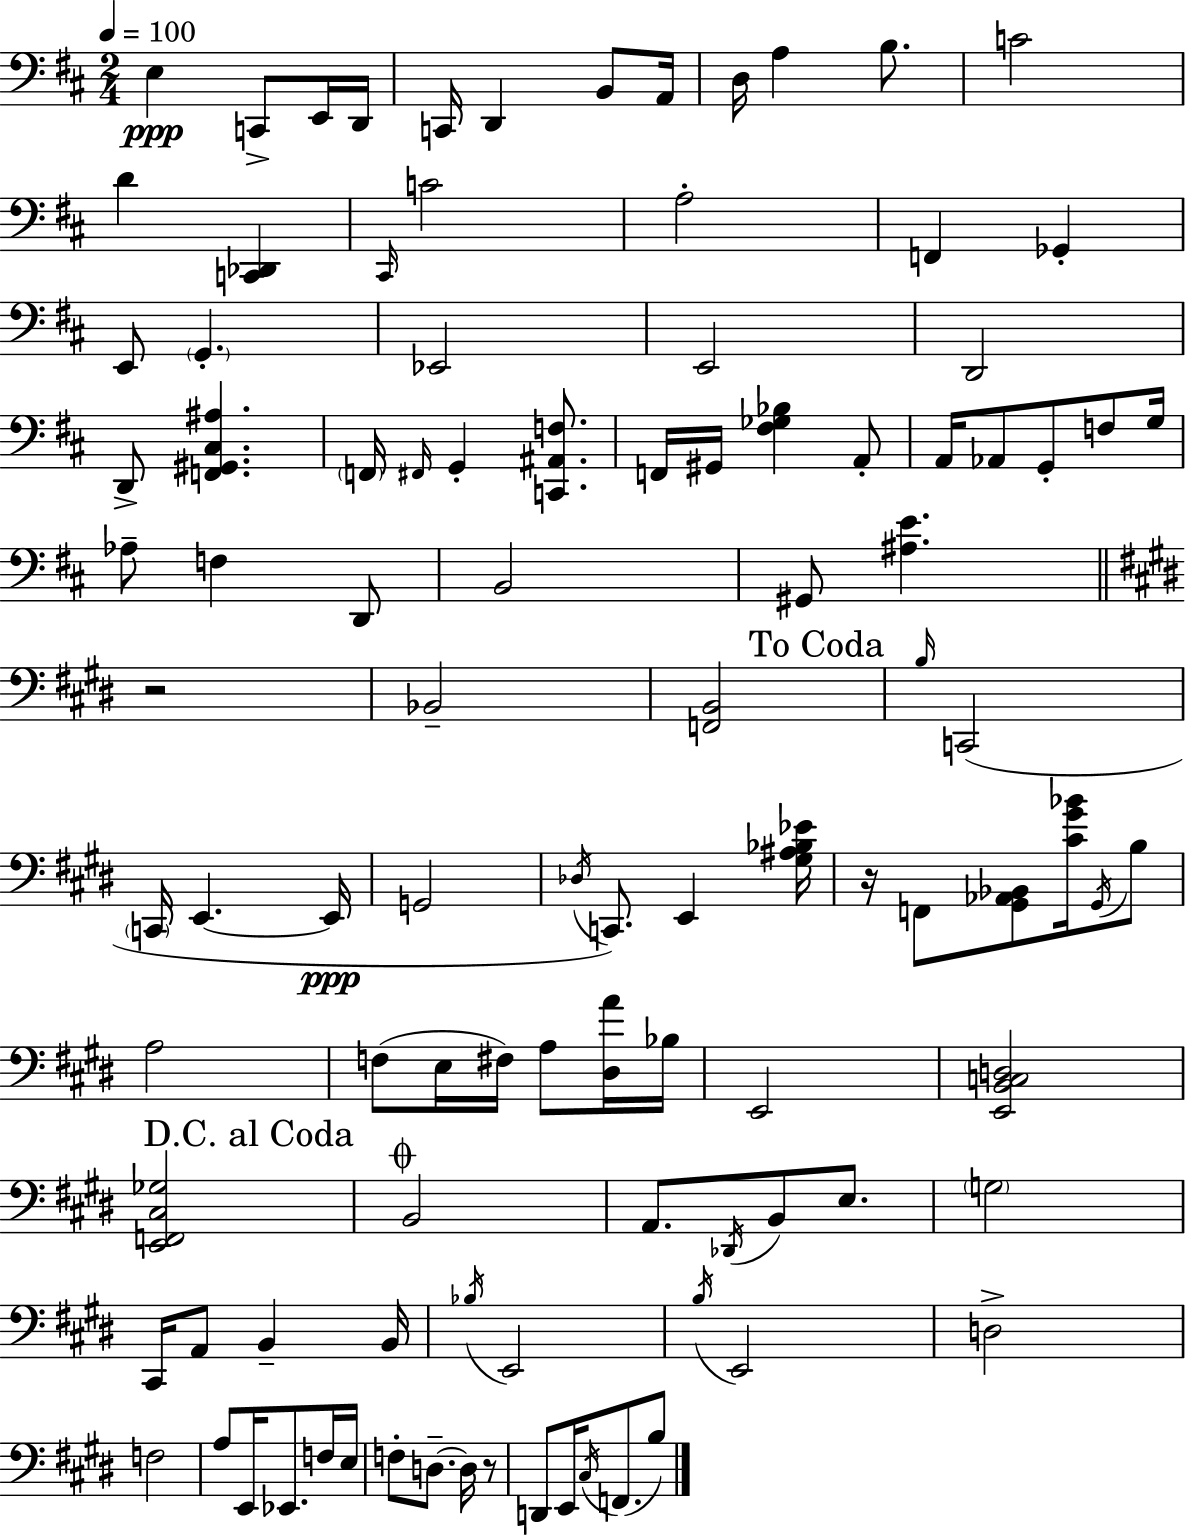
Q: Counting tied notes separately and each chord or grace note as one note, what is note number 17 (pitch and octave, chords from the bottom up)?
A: A3